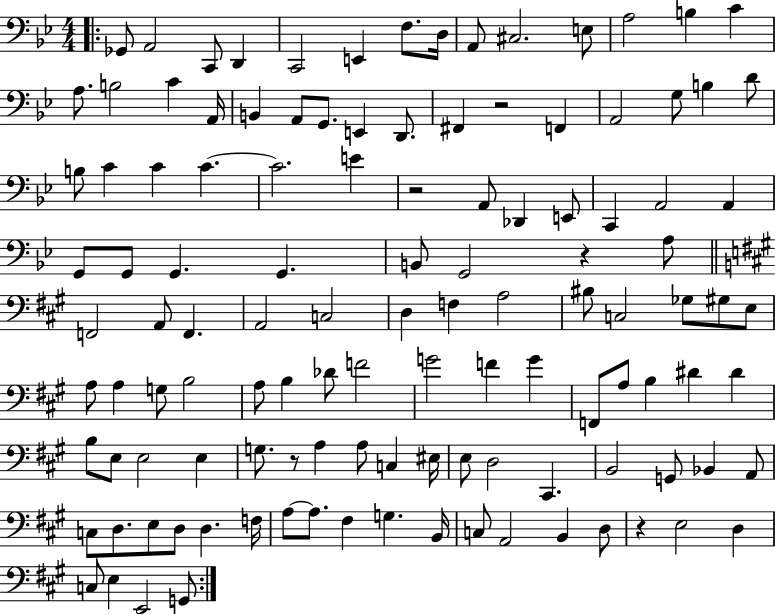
X:1
T:
M:4/4
L:1/8
K:Bb clef=bass
|: _G,, A,,4 C,, D,,2 | C,,4 =E,,2 F,3/2 D,/2 | A,, ^C,6 =E, | A,4 =B,2 C2 |
A,3/2 =B,4 C2 A,,/2 | =B,,2 A,, G,,3/2 =E,,2 D,,3/2 | ^F,,2 z4 =F,,2 | A,,4 G, =B,2 D |
=B, C2 C2 C3- | C6 =E2 | z4 A,, _D,,2 =E,, | C,,2 A,,4 A,,2 |
G,, G,, G,,3 G,,3 | =B,, G,,4 z2 A, ||
K:A clef=bass
=F,,4 A,, =F,,3 | A,,4 =C,4 | D,2 =F,2 A,4 | ^B, =C,4 _G, ^G, E, |
A, A,2 =G, B,4 | A, B,2 _D =F4 | =G4 =F2 =G2 | =F,, A, B,2 ^D2 ^D2 |
B, E, E,4 E,2 | =G,3/2 z A,2 A, =C,2 ^E,/2 | E, D,4 C,,3 | B,,4 =G,, _B,,2 A,, |
=C, D,3/2 E, D, D,3 =F,/2 | A,- A,3/2 F,2 =G,3 B,,/2 | =C, A,,4 B,,2 D, | z2 E,4 D,2 |
=C, E,2 E,,4 =G,, :|